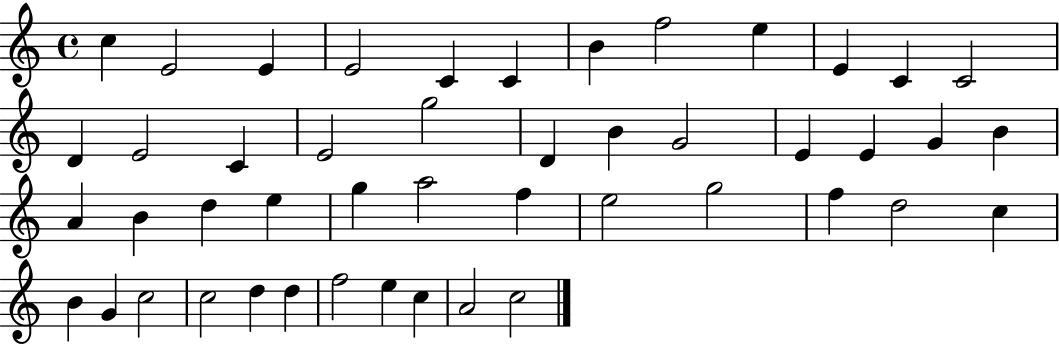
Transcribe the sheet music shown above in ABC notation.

X:1
T:
M:C
L:1/8
K:C
c2 E4 E2 | E4 C2 C2 | B2 f4 e2 | E2 C2 C4 |
D2 E4 C2 | E4 g4 | D2 B2 G4 | E2 E2 G2 B2 |
A2 B2 d2 e2 | g2 a4 f2 | e4 g4 | f2 d4 c2 |
B2 G2 c4 | c4 d2 d2 | f4 e2 c2 | A4 c4 |]